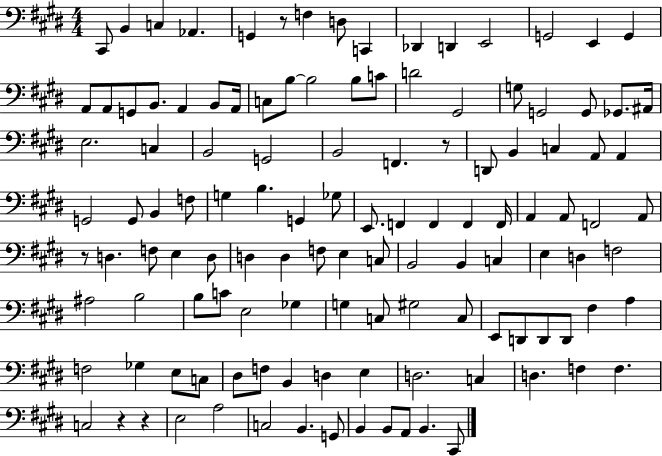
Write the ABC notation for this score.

X:1
T:
M:4/4
L:1/8
K:E clef=bass
C,, B,,2 =C,2 _A,,3 | =G,,2 z =F,2 =D, =C,,2 | _D,,2 =D,,2 E,,4 | =G,,4 E,,2 =G,,2 |
A,, A,, =G,, B,,3/2 A,,2 B,, A,,/2 | =C, B,- B,4 B, =C | =D4 G,,4 | =G, =G,,4 =G,, _G,,3/2 ^A,,/2 |
E,6 =C,2 | B,,4 =G,,4 | B,,4 =F,,3 z | =D,, B,,2 =C,2 A,, A,,2 |
=G,,4 =G,, B,,2 =F, | =G,2 B,3 =G,,2 _G, | E,,3/2 =F,,2 =F,,2 =F,,2 =F,,/2 | A,,2 A,, =F,,4 A,, |
z =D,3 =F, E,2 =D, | =D,2 =D,2 =F, E,2 =C, | B,,4 B,,2 =C,2 | E,2 =D,2 =F,4 |
^A,4 B,4 | B, =C E,4 _G,2 | =G,2 =C, ^G,4 =C, | E,, =D,, =D,, =D,, F,2 A,2 |
=F,4 _G,2 E, =C, | D, =F, B,,2 =D,2 E,2 | =D,6 =C,2 | =D,3 =F,2 =F,3 |
=C,4 z2 z2 | E,4 A,4 | =C,4 B,,3 =G,, | B,,2 B,, A,, B,,3 C,, |]